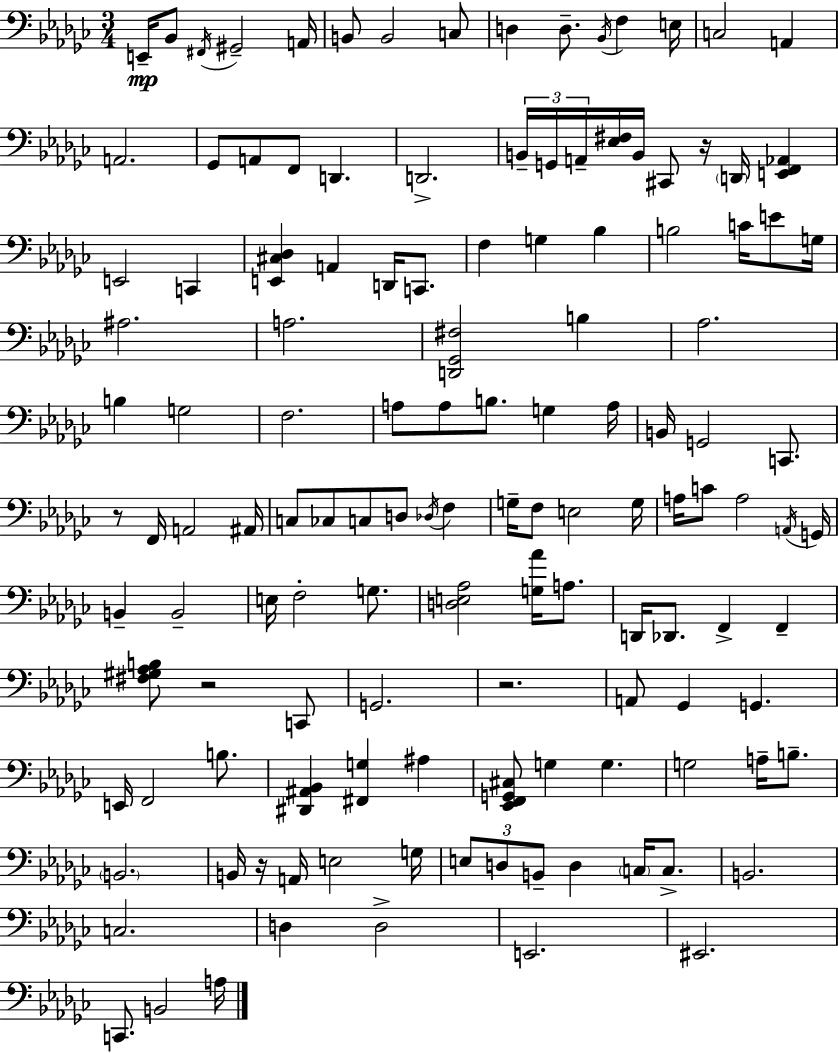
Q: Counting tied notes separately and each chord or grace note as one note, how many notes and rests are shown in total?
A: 131